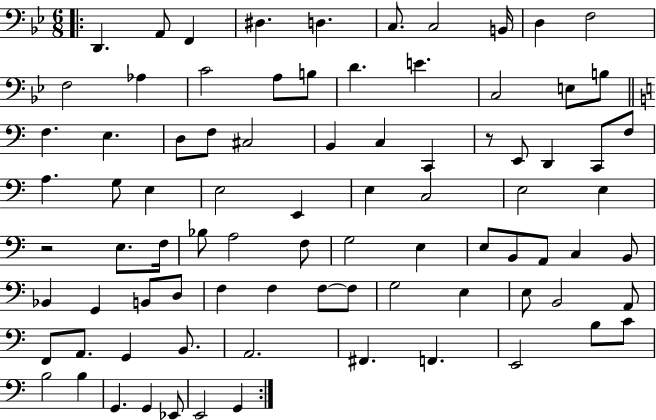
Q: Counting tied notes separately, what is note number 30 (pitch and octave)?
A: D2